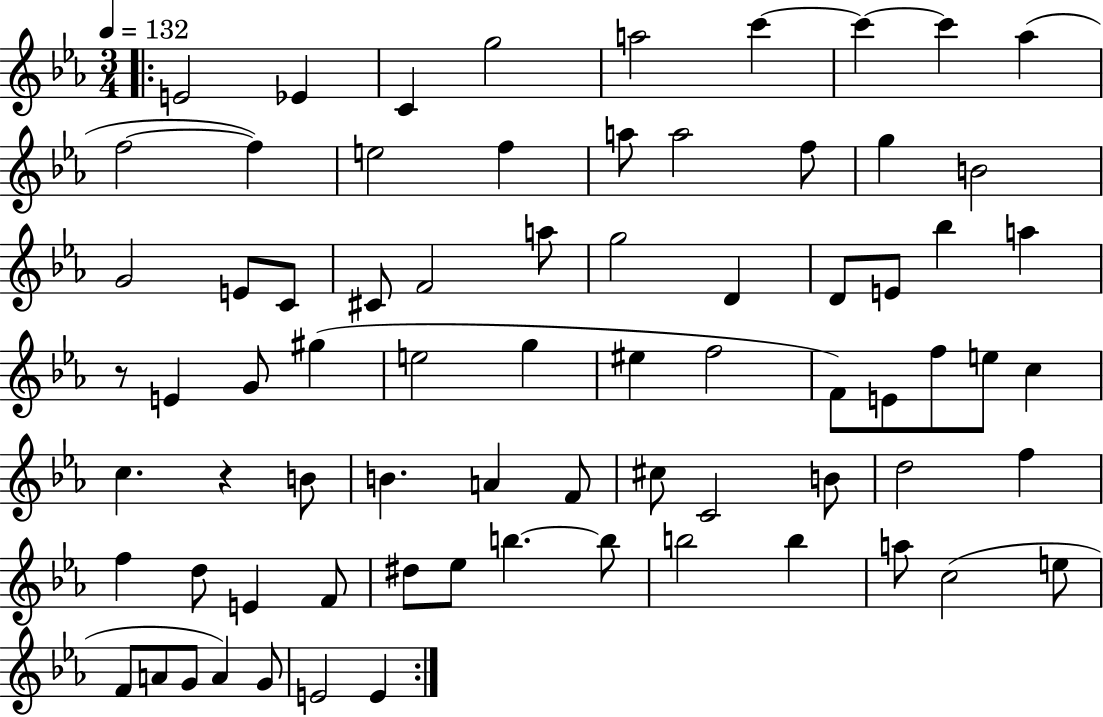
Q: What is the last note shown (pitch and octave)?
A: E4